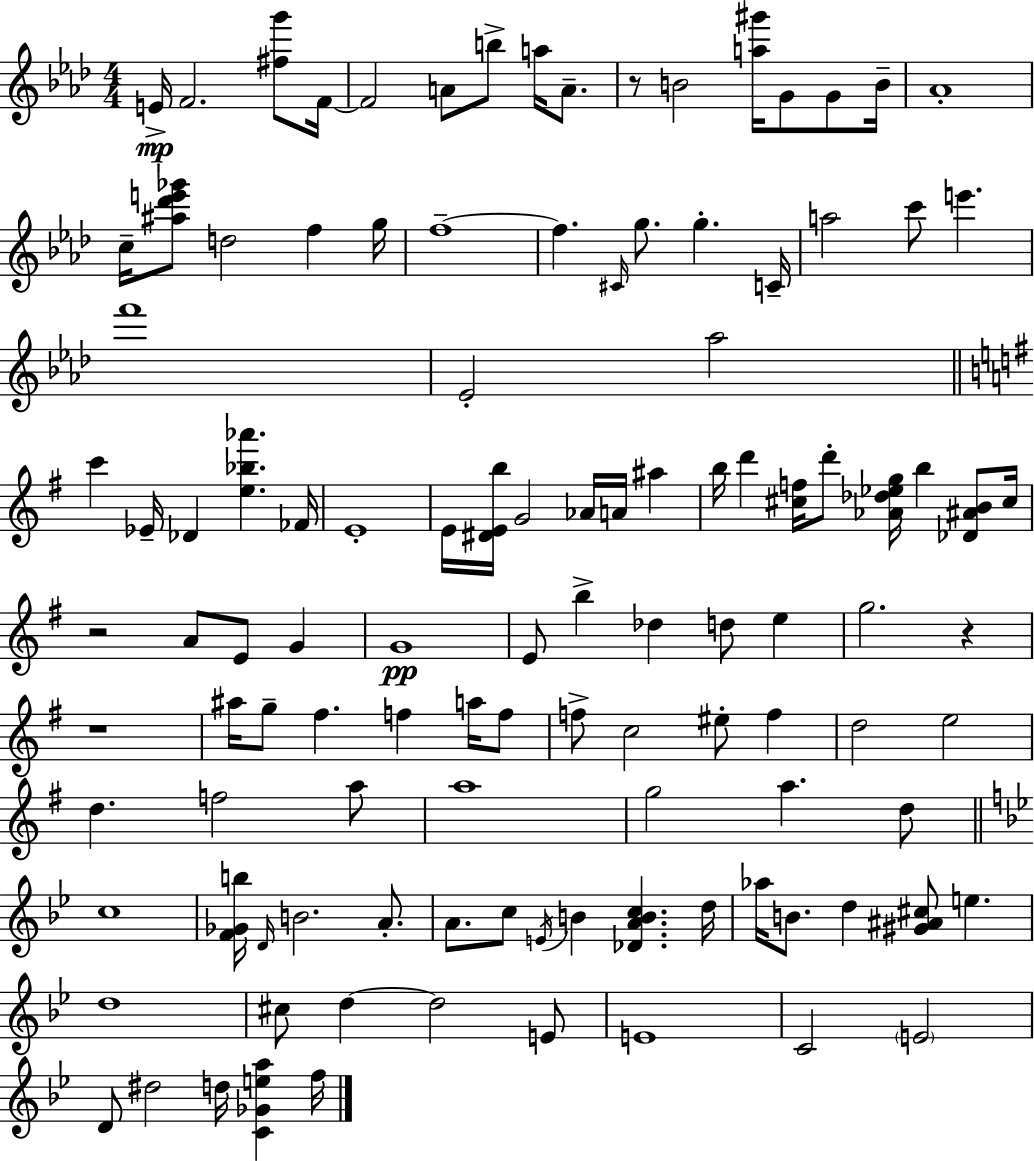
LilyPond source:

{
  \clef treble
  \numericTimeSignature
  \time 4/4
  \key aes \major
  e'16->\mp f'2. <fis'' g'''>8 f'16~ | f'2 a'8 b''8-> a''16 a'8.-- | r8 b'2 <a'' gis'''>16 g'8 g'8 b'16-- | aes'1-. | \break c''16-- <ais'' des''' e''' ges'''>8 d''2 f''4 g''16 | f''1--~ | f''4. \grace { cis'16 } g''8. g''4.-. c'16-- | a''2 c'''8 e'''4. | \break f'''1 | ees'2-. aes''2 | \bar "||" \break \key g \major c'''4 ees'16-- des'4 <e'' bes'' aes'''>4. fes'16 | e'1-. | e'16 <dis' e' b''>16 g'2 aes'16 a'16 ais''4 | b''16 d'''4 <cis'' f''>16 d'''8-. <aes' des'' ees'' g''>16 b''4 <des' ais' b'>8 cis''16 | \break r2 a'8 e'8 g'4 | g'1\pp | e'8 b''4-> des''4 d''8 e''4 | g''2. r4 | \break r1 | ais''16 g''8-- fis''4. f''4 a''16 f''8 | f''8-> c''2 eis''8-. f''4 | d''2 e''2 | \break d''4. f''2 a''8 | a''1 | g''2 a''4. d''8 | \bar "||" \break \key bes \major c''1 | <f' ges' b''>16 \grace { d'16 } b'2. a'8.-. | a'8. c''8 \acciaccatura { e'16 } b'4 <des' a' b' c''>4. d''16 | aes''16 b'8. d''4 <gis' ais' cis''>8 e''4. | \break d''1 | cis''8 d''4~ d''2 e'8 | e'1 | c'2 \parenthesize e'2 | \break d'8 dis''2 d''16 <c' ges' e'' a''>4 f''16 | \bar "|."
}